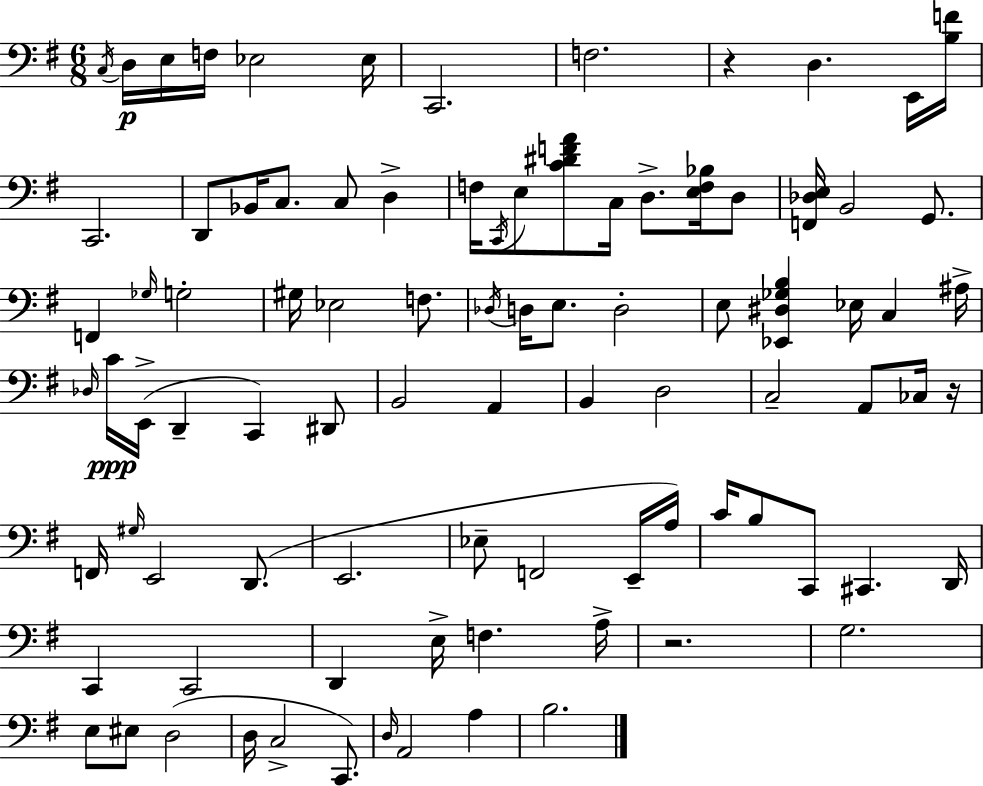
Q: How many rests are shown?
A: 3